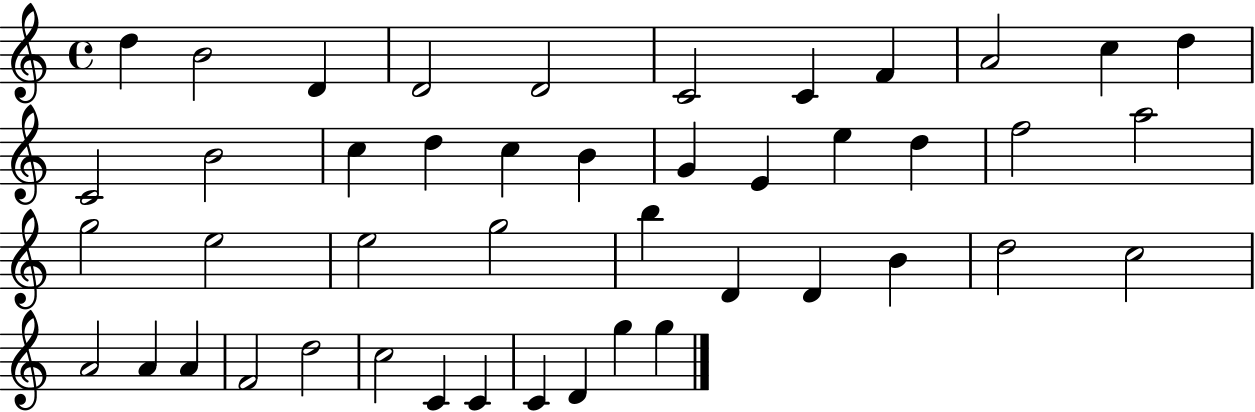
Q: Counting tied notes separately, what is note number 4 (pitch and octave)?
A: D4